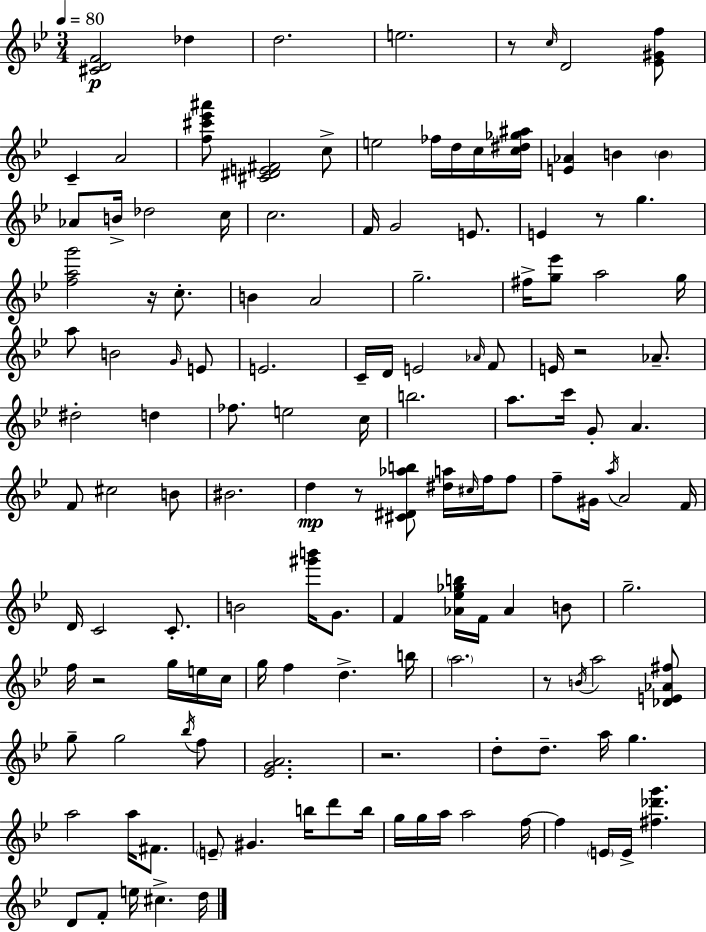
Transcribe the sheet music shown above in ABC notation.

X:1
T:
M:3/4
L:1/8
Q:1/4=80
K:Gm
!p![^CDF]4 _d2 | d6 | =e6 | z {c/2} D4 [E^Gf] |
!tenuto!C2 A4 | [f^c'e'^a'] [^C^D=E^F]4 !accent!=c | =e4 _f/2 d/2 c/2 [c^d_g^a]/2 | [=E_A]2 =B2 =B2 |
_A !accent!=B/2 _d4 c/2 | c6 | F/2 G4 =E3/2 | =E2 z g3 |
[fag']4 z/2 .c3/2 | =B2 A4 | !tenuto!g6 | !accent!^f/2 [ge'] a4 g/2 |
a =B4 {G/2} =E | =E6 | !tenuto!C/2 D/2 =E4 {_A/2} F | =E/2 z4 !tenuto!_A3/2 |
.^d4 =d2 | _f3/2 =e4 c/2 | =b6 | a3/2 c'/2 .G A3 |
F ^c4 =B | ^B6 | !mp!d2 z [^C^D_a=b] [^d=a]/2 {^c/2} f/2 f | !tenuto!f ^G/2 {/a/2} A4 F/2 |
D/2 C4 .C3/2 | =B4 [^g'=b']/2 =G3/2 | F2 [_Ae_g=b]/2 F/2 _A2 =B | !tenuto!g6 |
f/2 z4 g/2 =e/2 c/2 | g/2 f2 !accent!d3 =b/2 | a6 | z {/=B/2} a4 [_D=E_A^f] |
!tenuto!g g4 {/b/2} f | [EGA]6 | z6 | .d !tenuto!d3/2 a/2 g3 |
a4 a/2 ^F3/2 | !tenuto!=E ^G3 =b/2 d' =b/2 | g/2 g/2 a/2 a4 f/2- | f2 =E/2 !accent!=E/2 [^f_d'g']3 |
D .F =e/2 !accent!^c3 d/2 |]